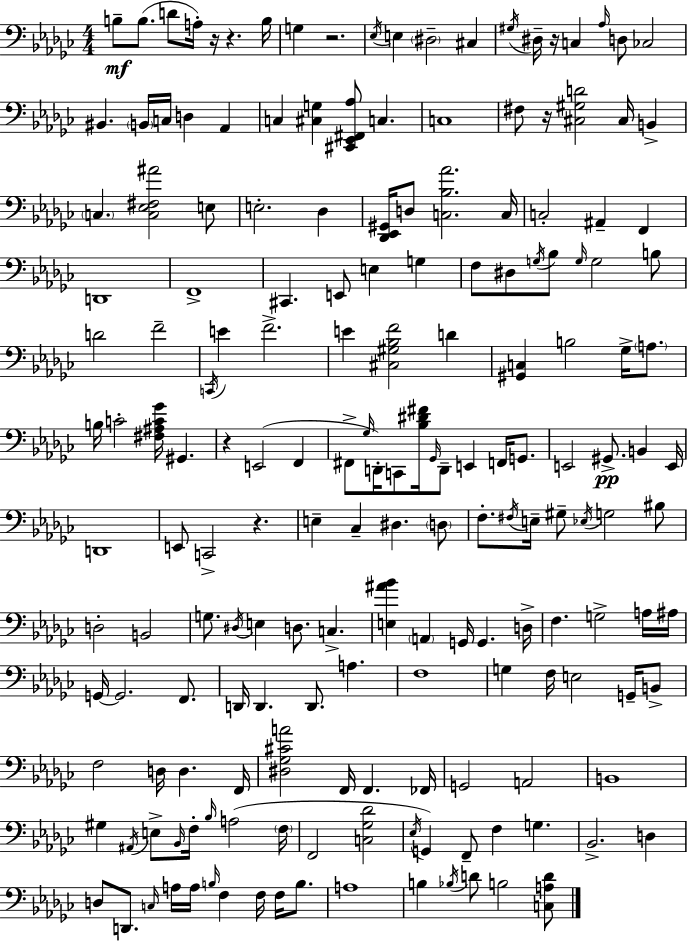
{
  \clef bass
  \numericTimeSignature
  \time 4/4
  \key ees \minor
  b8--\mf b8.( d'8 a16-.) r16 r4. b16 | g4 r2. | \acciaccatura { ees16 } e4 \parenthesize dis2-- cis4 | \acciaccatura { gis16 } dis16-- r16 c4 \grace { aes16 } d8 ces2 | \break bis,4. \parenthesize b,16 c16 d4 aes,4 | c4 <cis g>4 <cis, ees, fis, aes>8 c4. | c1 | fis8 r16 <cis gis d'>2 cis16 b,4-> | \break \parenthesize c4. <c ees fis ais'>2 e8 | e2.-. des4 | <des, ees, gis,>16 d8 <c bes aes'>2. c16 | c2-. ais,4-- f,4 | \break d,1 | f,1-> | cis,4. e,8 e4 g4 | f8 dis8 \acciaccatura { g16 } bes8 \grace { g16 } g2 b8 | \break d'2 f'2-- | \acciaccatura { c,16 } e'4 f'2.-> | e'4 <cis gis bes f'>2 d'4 | <gis, c>4 b2 ges16-> \parenthesize a8. | \break b16 c'2-. <fis ais c' ges'>16 gis,4. | r4 e,2( f,4 | fis,8-> \grace { ges16 }) d,16-. c,8 <bes dis' fis'>16 \grace { ges,16 } d,8-- e,4 f,16 g,8. | e,2 gis,8.->\pp b,4 e,16 | \break d,1 | e,8 c,2-> r4. | e4-- ces4-- dis4. \parenthesize d8 | f8.-. \acciaccatura { fis16 } e16-- gis8-- \acciaccatura { ees16 } g2 bis8 | \break d2-. b,2 | g8. \acciaccatura { dis16 } e4 d8. c4.-> | <e ais' bes'>4 \parenthesize a,4 g,16 g,4. d16-> | f4. g2-> a16 ais16 | \break g,16~ g,2. f,8. | d,16 d,4. d,8. a4. | f1 | g4 f16 e2 g,16-- b,8-> | \break f2 d16 d4. f,16 | <dis ges cis' a'>2 f,16 f,4. fes,16 | g,2 a,2 | b,1 | \break gis4 \acciaccatura { ais,16 } e8-> \grace { bes,16 } f16-. \grace { bes16 } a2( \parenthesize f16 | f,2 <c ges des'>2 | \acciaccatura { ees16 } g,4) f,8-- f4 g4. | bes,2.-> d4 | \break d8 d,8. \grace { c16 } a16 a16 \grace { b16 } f4 f16 f16 b8. | a1 | b4 \acciaccatura { bes16 } d'8 b2 <c a d'>8 | \bar "|."
}